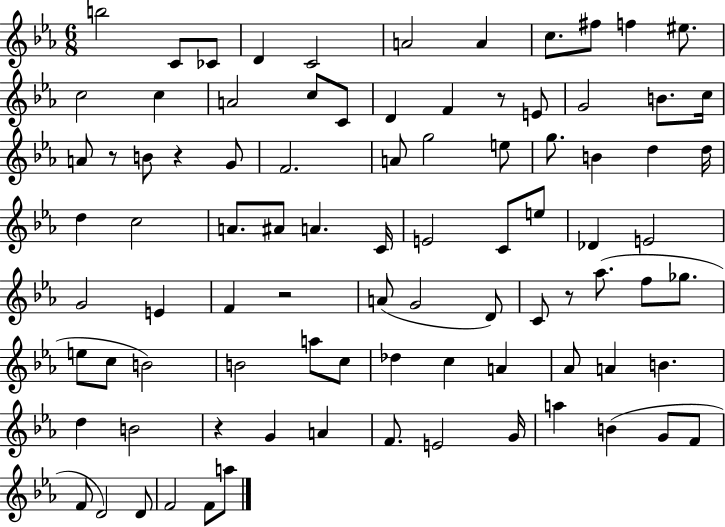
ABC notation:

X:1
T:
M:6/8
L:1/8
K:Eb
=b4 C _C | D2 C4 | =A4 =A2 | c3/2 ^f =f2 ^e3/2 |
c4 c2 | =A4 c C | D2 F2 z =E | G4 =B3/2 c/2 |
=A z =B z2 G | F6 | =A g4 =e | g3/2 =B2 d2 d/2 |
d2 c4 | =A3/2 ^A =A3 C/2 | =E4 C =e | _D2 =E4 |
G4 =E2 | F2 z4 | (=A G4 D) | C z (a3/2 f _g3/2 |
=e c =B4) | =B4 =a c | _d2 c2 =A2 | A =A2 =B3 |
d2 =B4 | z2 G2 =A2 | F3/2 =E4 G/2 | =a2 (=B2 G F |
F D4) D | F4 F =a |]